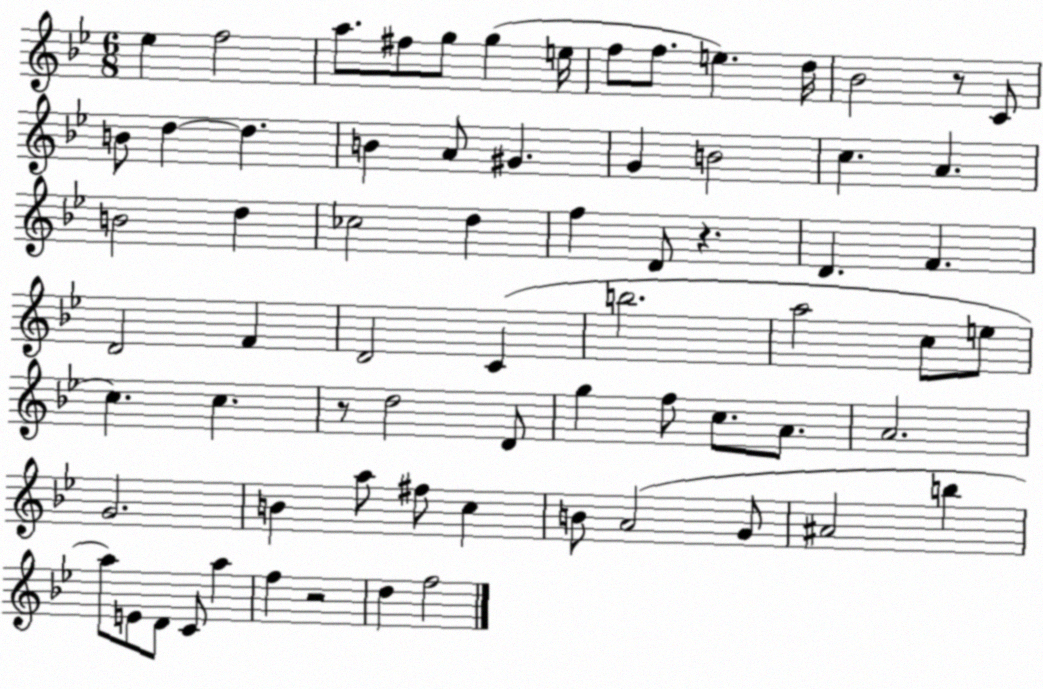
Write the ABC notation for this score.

X:1
T:
M:6/8
L:1/8
K:Bb
e2 f4 | a3/2 ^f g (g2 =e/2 | f f3/2 =e3) d/2 | B4 z C |
=B d2- d3 | =B2 A ^G3 | G2 =B4 | c3 A3 |
=B4 d2 | _c4 d2 | f2 D z3 | D3 F3 |
D4 F2 | D4 (C2 | =b6 | a4 c =e |
c3) c3 | z d4 D | g2 f c3/2 A3/2 | A6 |
G6 | =B2 a ^f c2 | =B (A4 G | ^A4 =b2 |
a) =E D C a2 | f2 z4 | d2 f4 |]